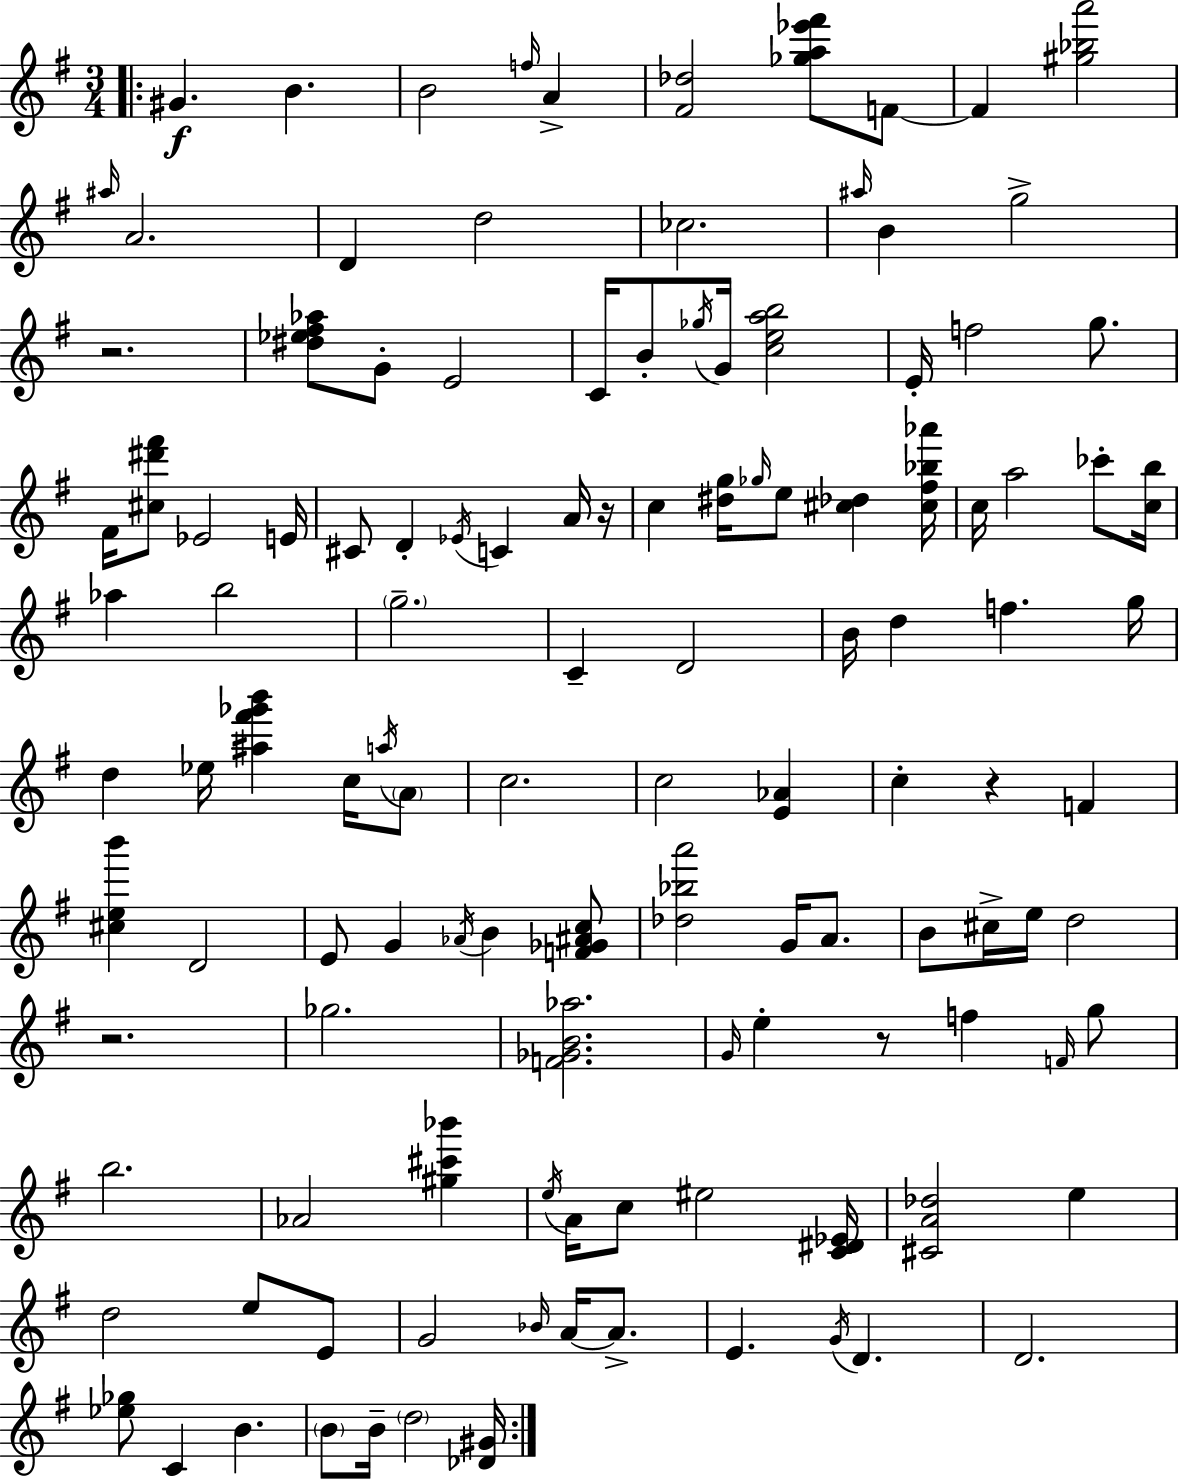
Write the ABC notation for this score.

X:1
T:
M:3/4
L:1/8
K:G
|: !f!^G3 B3 | B4 {=f/2} !accent!A2 | [F_d]4 [_ga_e'f'] =F- | =F2 [^g_ba']4 |
{^a/2} =A6 | D2 d4 | _c6 | {^a/2} B2 !accent!g4 |
z6 | [^d_ef_a] .G =E4 | C/2 .B {/_g/2} =G/2 [ceab]4 | .E/2 =f4 g3/2 |
F/2 [^c^d'f'] _E4 =E/2 | ^C .D2 {/_E/2} =C2 A/2 z/2 | c2 [^dg]/2 {_g/2} e [^c_d]2 [^cf_b_a']/2 | c/2 a4 ._c' [=cb]/2 |
_a2 b4 | !tenuto!g6 | !tenuto!C2 D4 | B/2 d2 =f3 g/2 |
d2 _e/2 [^af'_g'b']2 c/2 {/=a/2} =A | c6 | c4 [E_A]2 | .c2 z2 =F2 |
[^ceb']2 D4 | E G2 {/_A/2} B2 [=F_G^Ac] | [_d_ba']4 G/2 A3/2 | B !accent!^c/2 e/2 d4 |
z6 | _g6 | [=F_GB_a]6 | {G/2} .e2 z =f2 {=F/2} g |
b6 | _A4 [^g^c'_b']2 | {/e/2} A/2 c ^e4 [C^D_E]/2 | [^CA_d]4 e2 |
d4 e E | G4 {_B/2} A/2- !accent!A3/2 | E3 {/G/2} D3 | D6 |
[_e_g] C2 B3 | B !tenuto!B/2 d4 [_D^G]/2 :|